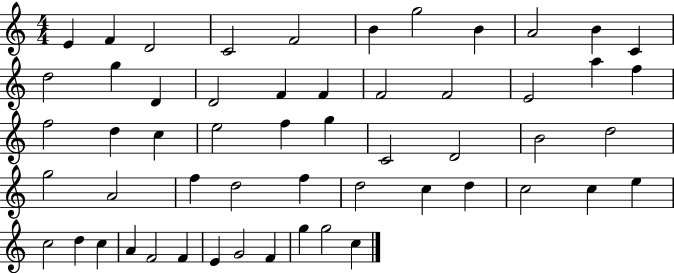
{
  \clef treble
  \numericTimeSignature
  \time 4/4
  \key c \major
  e'4 f'4 d'2 | c'2 f'2 | b'4 g''2 b'4 | a'2 b'4 c'4 | \break d''2 g''4 d'4 | d'2 f'4 f'4 | f'2 f'2 | e'2 a''4 f''4 | \break f''2 d''4 c''4 | e''2 f''4 g''4 | c'2 d'2 | b'2 d''2 | \break g''2 a'2 | f''4 d''2 f''4 | d''2 c''4 d''4 | c''2 c''4 e''4 | \break c''2 d''4 c''4 | a'4 f'2 f'4 | e'4 g'2 f'4 | g''4 g''2 c''4 | \break \bar "|."
}